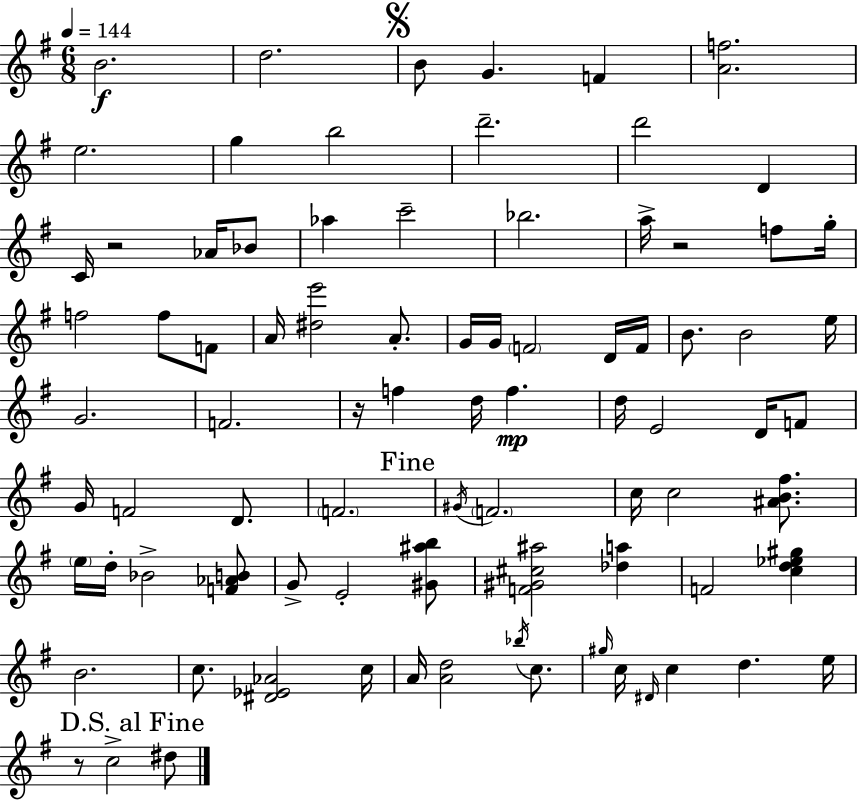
{
  \clef treble
  \numericTimeSignature
  \time 6/8
  \key e \minor
  \tempo 4 = 144
  b'2.\f | d''2. | \mark \markup { \musicglyph "scripts.segno" } b'8 g'4. f'4 | <a' f''>2. | \break e''2. | g''4 b''2 | d'''2.-- | d'''2 d'4 | \break c'16 r2 aes'16 bes'8 | aes''4 c'''2-- | bes''2. | a''16-> r2 f''8 g''16-. | \break f''2 f''8 f'8 | a'16 <dis'' e'''>2 a'8.-. | g'16 g'16 \parenthesize f'2 d'16 f'16 | b'8. b'2 e''16 | \break g'2. | f'2. | r16 f''4 d''16 f''4.\mp | d''16 e'2 d'16 f'8 | \break g'16 f'2 d'8. | \parenthesize f'2. | \once \override Score.RehearsalMark.break-visibility = #begin-of-line-invisible \once \override Score.RehearsalMark.self-alignment-X = #RIGHT \mark "Fine" \acciaccatura { gis'16 } \parenthesize f'2. | c''16 c''2 <ais' b' fis''>8. | \break \parenthesize e''16 d''16-. bes'2-> <f' aes' b'>8 | g'8-> e'2-. <gis' ais'' b''>8 | <f' gis' cis'' ais''>2 <des'' a''>4 | f'2 <c'' d'' ees'' gis''>4 | \break b'2. | c''8. <dis' ees' aes'>2 c''16 | a'16 <a' d''>2 \acciaccatura { bes''16 } c''8. | \grace { gis''16 } c''16 \grace { dis'16 } c''4 d''4. e''16 | \break r8 c''2-> dis''8 | \once \override Score.RehearsalMark.break-visibility = #begin-of-line-invisible \once \override Score.RehearsalMark.self-alignment-X = #RIGHT \mark "D.S. al Fine" \bar "|."
}